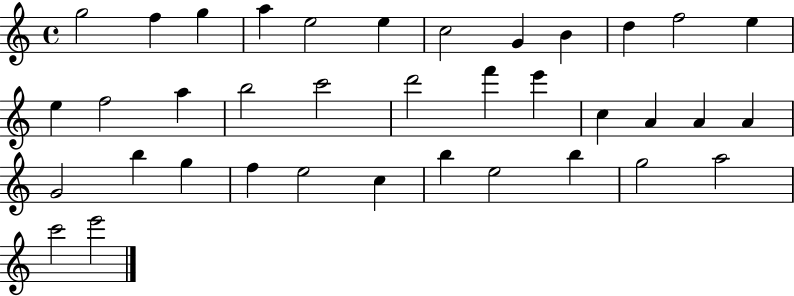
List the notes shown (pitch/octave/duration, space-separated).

G5/h F5/q G5/q A5/q E5/h E5/q C5/h G4/q B4/q D5/q F5/h E5/q E5/q F5/h A5/q B5/h C6/h D6/h F6/q E6/q C5/q A4/q A4/q A4/q G4/h B5/q G5/q F5/q E5/h C5/q B5/q E5/h B5/q G5/h A5/h C6/h E6/h